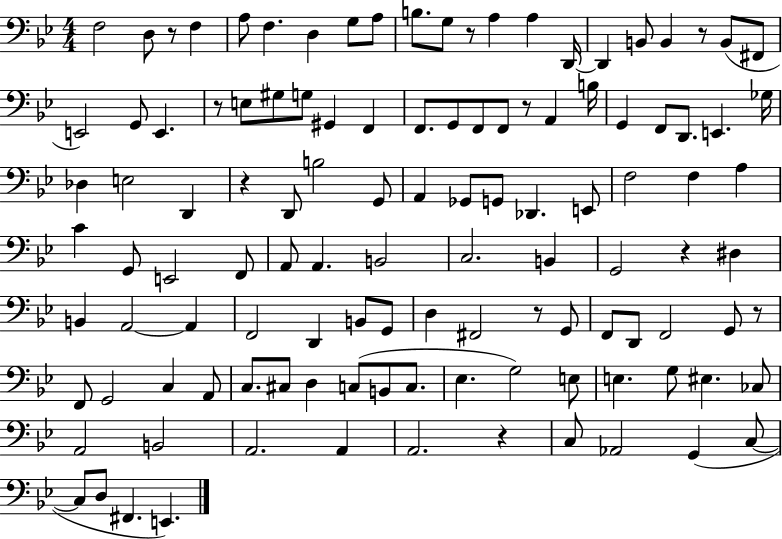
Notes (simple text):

F3/h D3/e R/e F3/q A3/e F3/q. D3/q G3/e A3/e B3/e. G3/e R/e A3/q A3/q D2/s D2/q B2/e B2/q R/e B2/e F#2/e E2/h G2/e E2/q. R/e E3/e G#3/e G3/e G#2/q F2/q F2/e. G2/e F2/e F2/e R/e A2/q B3/s G2/q F2/e D2/e. E2/q. Gb3/s Db3/q E3/h D2/q R/q D2/e B3/h G2/e A2/q Gb2/e G2/e Db2/q. E2/e F3/h F3/q A3/q C4/q G2/e E2/h F2/e A2/e A2/q. B2/h C3/h. B2/q G2/h R/q D#3/q B2/q A2/h A2/q F2/h D2/q B2/e G2/e D3/q F#2/h R/e G2/e F2/e D2/e F2/h G2/e R/e F2/e G2/h C3/q A2/e C3/e. C#3/e D3/q C3/e B2/e C3/e. Eb3/q. G3/h E3/e E3/q. G3/e E#3/q. Cb3/e A2/h B2/h A2/h. A2/q A2/h. R/q C3/e Ab2/h G2/q C3/e C3/e D3/e F#2/q. E2/q.